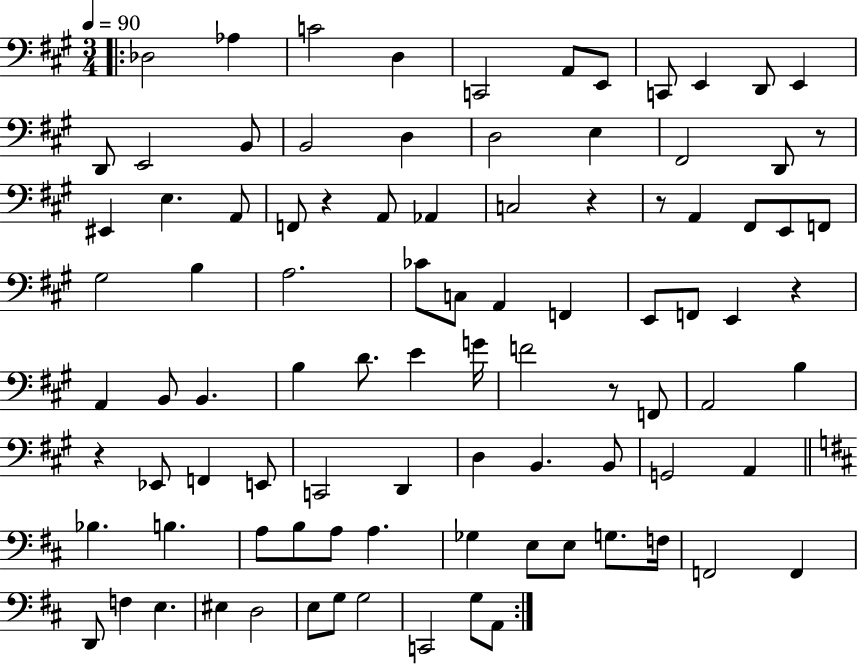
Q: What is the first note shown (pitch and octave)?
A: Db3